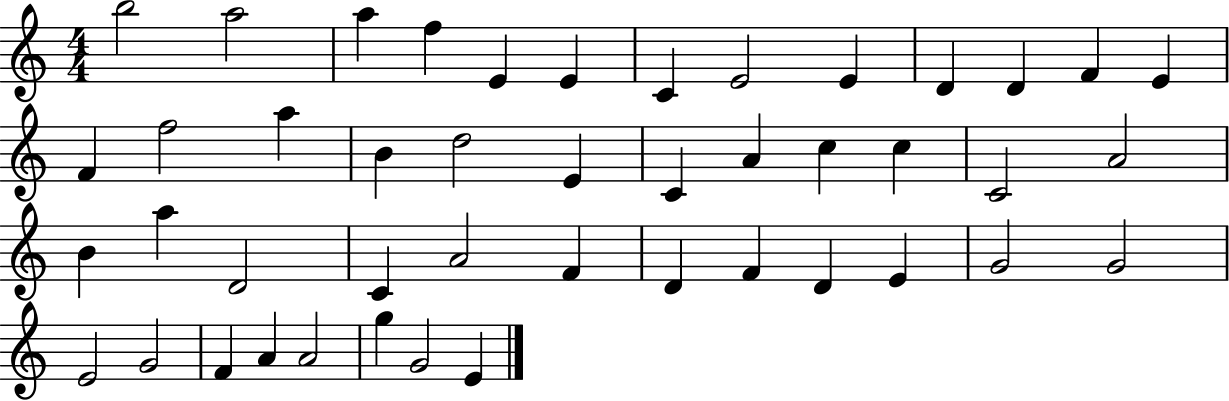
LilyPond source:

{
  \clef treble
  \numericTimeSignature
  \time 4/4
  \key c \major
  b''2 a''2 | a''4 f''4 e'4 e'4 | c'4 e'2 e'4 | d'4 d'4 f'4 e'4 | \break f'4 f''2 a''4 | b'4 d''2 e'4 | c'4 a'4 c''4 c''4 | c'2 a'2 | \break b'4 a''4 d'2 | c'4 a'2 f'4 | d'4 f'4 d'4 e'4 | g'2 g'2 | \break e'2 g'2 | f'4 a'4 a'2 | g''4 g'2 e'4 | \bar "|."
}